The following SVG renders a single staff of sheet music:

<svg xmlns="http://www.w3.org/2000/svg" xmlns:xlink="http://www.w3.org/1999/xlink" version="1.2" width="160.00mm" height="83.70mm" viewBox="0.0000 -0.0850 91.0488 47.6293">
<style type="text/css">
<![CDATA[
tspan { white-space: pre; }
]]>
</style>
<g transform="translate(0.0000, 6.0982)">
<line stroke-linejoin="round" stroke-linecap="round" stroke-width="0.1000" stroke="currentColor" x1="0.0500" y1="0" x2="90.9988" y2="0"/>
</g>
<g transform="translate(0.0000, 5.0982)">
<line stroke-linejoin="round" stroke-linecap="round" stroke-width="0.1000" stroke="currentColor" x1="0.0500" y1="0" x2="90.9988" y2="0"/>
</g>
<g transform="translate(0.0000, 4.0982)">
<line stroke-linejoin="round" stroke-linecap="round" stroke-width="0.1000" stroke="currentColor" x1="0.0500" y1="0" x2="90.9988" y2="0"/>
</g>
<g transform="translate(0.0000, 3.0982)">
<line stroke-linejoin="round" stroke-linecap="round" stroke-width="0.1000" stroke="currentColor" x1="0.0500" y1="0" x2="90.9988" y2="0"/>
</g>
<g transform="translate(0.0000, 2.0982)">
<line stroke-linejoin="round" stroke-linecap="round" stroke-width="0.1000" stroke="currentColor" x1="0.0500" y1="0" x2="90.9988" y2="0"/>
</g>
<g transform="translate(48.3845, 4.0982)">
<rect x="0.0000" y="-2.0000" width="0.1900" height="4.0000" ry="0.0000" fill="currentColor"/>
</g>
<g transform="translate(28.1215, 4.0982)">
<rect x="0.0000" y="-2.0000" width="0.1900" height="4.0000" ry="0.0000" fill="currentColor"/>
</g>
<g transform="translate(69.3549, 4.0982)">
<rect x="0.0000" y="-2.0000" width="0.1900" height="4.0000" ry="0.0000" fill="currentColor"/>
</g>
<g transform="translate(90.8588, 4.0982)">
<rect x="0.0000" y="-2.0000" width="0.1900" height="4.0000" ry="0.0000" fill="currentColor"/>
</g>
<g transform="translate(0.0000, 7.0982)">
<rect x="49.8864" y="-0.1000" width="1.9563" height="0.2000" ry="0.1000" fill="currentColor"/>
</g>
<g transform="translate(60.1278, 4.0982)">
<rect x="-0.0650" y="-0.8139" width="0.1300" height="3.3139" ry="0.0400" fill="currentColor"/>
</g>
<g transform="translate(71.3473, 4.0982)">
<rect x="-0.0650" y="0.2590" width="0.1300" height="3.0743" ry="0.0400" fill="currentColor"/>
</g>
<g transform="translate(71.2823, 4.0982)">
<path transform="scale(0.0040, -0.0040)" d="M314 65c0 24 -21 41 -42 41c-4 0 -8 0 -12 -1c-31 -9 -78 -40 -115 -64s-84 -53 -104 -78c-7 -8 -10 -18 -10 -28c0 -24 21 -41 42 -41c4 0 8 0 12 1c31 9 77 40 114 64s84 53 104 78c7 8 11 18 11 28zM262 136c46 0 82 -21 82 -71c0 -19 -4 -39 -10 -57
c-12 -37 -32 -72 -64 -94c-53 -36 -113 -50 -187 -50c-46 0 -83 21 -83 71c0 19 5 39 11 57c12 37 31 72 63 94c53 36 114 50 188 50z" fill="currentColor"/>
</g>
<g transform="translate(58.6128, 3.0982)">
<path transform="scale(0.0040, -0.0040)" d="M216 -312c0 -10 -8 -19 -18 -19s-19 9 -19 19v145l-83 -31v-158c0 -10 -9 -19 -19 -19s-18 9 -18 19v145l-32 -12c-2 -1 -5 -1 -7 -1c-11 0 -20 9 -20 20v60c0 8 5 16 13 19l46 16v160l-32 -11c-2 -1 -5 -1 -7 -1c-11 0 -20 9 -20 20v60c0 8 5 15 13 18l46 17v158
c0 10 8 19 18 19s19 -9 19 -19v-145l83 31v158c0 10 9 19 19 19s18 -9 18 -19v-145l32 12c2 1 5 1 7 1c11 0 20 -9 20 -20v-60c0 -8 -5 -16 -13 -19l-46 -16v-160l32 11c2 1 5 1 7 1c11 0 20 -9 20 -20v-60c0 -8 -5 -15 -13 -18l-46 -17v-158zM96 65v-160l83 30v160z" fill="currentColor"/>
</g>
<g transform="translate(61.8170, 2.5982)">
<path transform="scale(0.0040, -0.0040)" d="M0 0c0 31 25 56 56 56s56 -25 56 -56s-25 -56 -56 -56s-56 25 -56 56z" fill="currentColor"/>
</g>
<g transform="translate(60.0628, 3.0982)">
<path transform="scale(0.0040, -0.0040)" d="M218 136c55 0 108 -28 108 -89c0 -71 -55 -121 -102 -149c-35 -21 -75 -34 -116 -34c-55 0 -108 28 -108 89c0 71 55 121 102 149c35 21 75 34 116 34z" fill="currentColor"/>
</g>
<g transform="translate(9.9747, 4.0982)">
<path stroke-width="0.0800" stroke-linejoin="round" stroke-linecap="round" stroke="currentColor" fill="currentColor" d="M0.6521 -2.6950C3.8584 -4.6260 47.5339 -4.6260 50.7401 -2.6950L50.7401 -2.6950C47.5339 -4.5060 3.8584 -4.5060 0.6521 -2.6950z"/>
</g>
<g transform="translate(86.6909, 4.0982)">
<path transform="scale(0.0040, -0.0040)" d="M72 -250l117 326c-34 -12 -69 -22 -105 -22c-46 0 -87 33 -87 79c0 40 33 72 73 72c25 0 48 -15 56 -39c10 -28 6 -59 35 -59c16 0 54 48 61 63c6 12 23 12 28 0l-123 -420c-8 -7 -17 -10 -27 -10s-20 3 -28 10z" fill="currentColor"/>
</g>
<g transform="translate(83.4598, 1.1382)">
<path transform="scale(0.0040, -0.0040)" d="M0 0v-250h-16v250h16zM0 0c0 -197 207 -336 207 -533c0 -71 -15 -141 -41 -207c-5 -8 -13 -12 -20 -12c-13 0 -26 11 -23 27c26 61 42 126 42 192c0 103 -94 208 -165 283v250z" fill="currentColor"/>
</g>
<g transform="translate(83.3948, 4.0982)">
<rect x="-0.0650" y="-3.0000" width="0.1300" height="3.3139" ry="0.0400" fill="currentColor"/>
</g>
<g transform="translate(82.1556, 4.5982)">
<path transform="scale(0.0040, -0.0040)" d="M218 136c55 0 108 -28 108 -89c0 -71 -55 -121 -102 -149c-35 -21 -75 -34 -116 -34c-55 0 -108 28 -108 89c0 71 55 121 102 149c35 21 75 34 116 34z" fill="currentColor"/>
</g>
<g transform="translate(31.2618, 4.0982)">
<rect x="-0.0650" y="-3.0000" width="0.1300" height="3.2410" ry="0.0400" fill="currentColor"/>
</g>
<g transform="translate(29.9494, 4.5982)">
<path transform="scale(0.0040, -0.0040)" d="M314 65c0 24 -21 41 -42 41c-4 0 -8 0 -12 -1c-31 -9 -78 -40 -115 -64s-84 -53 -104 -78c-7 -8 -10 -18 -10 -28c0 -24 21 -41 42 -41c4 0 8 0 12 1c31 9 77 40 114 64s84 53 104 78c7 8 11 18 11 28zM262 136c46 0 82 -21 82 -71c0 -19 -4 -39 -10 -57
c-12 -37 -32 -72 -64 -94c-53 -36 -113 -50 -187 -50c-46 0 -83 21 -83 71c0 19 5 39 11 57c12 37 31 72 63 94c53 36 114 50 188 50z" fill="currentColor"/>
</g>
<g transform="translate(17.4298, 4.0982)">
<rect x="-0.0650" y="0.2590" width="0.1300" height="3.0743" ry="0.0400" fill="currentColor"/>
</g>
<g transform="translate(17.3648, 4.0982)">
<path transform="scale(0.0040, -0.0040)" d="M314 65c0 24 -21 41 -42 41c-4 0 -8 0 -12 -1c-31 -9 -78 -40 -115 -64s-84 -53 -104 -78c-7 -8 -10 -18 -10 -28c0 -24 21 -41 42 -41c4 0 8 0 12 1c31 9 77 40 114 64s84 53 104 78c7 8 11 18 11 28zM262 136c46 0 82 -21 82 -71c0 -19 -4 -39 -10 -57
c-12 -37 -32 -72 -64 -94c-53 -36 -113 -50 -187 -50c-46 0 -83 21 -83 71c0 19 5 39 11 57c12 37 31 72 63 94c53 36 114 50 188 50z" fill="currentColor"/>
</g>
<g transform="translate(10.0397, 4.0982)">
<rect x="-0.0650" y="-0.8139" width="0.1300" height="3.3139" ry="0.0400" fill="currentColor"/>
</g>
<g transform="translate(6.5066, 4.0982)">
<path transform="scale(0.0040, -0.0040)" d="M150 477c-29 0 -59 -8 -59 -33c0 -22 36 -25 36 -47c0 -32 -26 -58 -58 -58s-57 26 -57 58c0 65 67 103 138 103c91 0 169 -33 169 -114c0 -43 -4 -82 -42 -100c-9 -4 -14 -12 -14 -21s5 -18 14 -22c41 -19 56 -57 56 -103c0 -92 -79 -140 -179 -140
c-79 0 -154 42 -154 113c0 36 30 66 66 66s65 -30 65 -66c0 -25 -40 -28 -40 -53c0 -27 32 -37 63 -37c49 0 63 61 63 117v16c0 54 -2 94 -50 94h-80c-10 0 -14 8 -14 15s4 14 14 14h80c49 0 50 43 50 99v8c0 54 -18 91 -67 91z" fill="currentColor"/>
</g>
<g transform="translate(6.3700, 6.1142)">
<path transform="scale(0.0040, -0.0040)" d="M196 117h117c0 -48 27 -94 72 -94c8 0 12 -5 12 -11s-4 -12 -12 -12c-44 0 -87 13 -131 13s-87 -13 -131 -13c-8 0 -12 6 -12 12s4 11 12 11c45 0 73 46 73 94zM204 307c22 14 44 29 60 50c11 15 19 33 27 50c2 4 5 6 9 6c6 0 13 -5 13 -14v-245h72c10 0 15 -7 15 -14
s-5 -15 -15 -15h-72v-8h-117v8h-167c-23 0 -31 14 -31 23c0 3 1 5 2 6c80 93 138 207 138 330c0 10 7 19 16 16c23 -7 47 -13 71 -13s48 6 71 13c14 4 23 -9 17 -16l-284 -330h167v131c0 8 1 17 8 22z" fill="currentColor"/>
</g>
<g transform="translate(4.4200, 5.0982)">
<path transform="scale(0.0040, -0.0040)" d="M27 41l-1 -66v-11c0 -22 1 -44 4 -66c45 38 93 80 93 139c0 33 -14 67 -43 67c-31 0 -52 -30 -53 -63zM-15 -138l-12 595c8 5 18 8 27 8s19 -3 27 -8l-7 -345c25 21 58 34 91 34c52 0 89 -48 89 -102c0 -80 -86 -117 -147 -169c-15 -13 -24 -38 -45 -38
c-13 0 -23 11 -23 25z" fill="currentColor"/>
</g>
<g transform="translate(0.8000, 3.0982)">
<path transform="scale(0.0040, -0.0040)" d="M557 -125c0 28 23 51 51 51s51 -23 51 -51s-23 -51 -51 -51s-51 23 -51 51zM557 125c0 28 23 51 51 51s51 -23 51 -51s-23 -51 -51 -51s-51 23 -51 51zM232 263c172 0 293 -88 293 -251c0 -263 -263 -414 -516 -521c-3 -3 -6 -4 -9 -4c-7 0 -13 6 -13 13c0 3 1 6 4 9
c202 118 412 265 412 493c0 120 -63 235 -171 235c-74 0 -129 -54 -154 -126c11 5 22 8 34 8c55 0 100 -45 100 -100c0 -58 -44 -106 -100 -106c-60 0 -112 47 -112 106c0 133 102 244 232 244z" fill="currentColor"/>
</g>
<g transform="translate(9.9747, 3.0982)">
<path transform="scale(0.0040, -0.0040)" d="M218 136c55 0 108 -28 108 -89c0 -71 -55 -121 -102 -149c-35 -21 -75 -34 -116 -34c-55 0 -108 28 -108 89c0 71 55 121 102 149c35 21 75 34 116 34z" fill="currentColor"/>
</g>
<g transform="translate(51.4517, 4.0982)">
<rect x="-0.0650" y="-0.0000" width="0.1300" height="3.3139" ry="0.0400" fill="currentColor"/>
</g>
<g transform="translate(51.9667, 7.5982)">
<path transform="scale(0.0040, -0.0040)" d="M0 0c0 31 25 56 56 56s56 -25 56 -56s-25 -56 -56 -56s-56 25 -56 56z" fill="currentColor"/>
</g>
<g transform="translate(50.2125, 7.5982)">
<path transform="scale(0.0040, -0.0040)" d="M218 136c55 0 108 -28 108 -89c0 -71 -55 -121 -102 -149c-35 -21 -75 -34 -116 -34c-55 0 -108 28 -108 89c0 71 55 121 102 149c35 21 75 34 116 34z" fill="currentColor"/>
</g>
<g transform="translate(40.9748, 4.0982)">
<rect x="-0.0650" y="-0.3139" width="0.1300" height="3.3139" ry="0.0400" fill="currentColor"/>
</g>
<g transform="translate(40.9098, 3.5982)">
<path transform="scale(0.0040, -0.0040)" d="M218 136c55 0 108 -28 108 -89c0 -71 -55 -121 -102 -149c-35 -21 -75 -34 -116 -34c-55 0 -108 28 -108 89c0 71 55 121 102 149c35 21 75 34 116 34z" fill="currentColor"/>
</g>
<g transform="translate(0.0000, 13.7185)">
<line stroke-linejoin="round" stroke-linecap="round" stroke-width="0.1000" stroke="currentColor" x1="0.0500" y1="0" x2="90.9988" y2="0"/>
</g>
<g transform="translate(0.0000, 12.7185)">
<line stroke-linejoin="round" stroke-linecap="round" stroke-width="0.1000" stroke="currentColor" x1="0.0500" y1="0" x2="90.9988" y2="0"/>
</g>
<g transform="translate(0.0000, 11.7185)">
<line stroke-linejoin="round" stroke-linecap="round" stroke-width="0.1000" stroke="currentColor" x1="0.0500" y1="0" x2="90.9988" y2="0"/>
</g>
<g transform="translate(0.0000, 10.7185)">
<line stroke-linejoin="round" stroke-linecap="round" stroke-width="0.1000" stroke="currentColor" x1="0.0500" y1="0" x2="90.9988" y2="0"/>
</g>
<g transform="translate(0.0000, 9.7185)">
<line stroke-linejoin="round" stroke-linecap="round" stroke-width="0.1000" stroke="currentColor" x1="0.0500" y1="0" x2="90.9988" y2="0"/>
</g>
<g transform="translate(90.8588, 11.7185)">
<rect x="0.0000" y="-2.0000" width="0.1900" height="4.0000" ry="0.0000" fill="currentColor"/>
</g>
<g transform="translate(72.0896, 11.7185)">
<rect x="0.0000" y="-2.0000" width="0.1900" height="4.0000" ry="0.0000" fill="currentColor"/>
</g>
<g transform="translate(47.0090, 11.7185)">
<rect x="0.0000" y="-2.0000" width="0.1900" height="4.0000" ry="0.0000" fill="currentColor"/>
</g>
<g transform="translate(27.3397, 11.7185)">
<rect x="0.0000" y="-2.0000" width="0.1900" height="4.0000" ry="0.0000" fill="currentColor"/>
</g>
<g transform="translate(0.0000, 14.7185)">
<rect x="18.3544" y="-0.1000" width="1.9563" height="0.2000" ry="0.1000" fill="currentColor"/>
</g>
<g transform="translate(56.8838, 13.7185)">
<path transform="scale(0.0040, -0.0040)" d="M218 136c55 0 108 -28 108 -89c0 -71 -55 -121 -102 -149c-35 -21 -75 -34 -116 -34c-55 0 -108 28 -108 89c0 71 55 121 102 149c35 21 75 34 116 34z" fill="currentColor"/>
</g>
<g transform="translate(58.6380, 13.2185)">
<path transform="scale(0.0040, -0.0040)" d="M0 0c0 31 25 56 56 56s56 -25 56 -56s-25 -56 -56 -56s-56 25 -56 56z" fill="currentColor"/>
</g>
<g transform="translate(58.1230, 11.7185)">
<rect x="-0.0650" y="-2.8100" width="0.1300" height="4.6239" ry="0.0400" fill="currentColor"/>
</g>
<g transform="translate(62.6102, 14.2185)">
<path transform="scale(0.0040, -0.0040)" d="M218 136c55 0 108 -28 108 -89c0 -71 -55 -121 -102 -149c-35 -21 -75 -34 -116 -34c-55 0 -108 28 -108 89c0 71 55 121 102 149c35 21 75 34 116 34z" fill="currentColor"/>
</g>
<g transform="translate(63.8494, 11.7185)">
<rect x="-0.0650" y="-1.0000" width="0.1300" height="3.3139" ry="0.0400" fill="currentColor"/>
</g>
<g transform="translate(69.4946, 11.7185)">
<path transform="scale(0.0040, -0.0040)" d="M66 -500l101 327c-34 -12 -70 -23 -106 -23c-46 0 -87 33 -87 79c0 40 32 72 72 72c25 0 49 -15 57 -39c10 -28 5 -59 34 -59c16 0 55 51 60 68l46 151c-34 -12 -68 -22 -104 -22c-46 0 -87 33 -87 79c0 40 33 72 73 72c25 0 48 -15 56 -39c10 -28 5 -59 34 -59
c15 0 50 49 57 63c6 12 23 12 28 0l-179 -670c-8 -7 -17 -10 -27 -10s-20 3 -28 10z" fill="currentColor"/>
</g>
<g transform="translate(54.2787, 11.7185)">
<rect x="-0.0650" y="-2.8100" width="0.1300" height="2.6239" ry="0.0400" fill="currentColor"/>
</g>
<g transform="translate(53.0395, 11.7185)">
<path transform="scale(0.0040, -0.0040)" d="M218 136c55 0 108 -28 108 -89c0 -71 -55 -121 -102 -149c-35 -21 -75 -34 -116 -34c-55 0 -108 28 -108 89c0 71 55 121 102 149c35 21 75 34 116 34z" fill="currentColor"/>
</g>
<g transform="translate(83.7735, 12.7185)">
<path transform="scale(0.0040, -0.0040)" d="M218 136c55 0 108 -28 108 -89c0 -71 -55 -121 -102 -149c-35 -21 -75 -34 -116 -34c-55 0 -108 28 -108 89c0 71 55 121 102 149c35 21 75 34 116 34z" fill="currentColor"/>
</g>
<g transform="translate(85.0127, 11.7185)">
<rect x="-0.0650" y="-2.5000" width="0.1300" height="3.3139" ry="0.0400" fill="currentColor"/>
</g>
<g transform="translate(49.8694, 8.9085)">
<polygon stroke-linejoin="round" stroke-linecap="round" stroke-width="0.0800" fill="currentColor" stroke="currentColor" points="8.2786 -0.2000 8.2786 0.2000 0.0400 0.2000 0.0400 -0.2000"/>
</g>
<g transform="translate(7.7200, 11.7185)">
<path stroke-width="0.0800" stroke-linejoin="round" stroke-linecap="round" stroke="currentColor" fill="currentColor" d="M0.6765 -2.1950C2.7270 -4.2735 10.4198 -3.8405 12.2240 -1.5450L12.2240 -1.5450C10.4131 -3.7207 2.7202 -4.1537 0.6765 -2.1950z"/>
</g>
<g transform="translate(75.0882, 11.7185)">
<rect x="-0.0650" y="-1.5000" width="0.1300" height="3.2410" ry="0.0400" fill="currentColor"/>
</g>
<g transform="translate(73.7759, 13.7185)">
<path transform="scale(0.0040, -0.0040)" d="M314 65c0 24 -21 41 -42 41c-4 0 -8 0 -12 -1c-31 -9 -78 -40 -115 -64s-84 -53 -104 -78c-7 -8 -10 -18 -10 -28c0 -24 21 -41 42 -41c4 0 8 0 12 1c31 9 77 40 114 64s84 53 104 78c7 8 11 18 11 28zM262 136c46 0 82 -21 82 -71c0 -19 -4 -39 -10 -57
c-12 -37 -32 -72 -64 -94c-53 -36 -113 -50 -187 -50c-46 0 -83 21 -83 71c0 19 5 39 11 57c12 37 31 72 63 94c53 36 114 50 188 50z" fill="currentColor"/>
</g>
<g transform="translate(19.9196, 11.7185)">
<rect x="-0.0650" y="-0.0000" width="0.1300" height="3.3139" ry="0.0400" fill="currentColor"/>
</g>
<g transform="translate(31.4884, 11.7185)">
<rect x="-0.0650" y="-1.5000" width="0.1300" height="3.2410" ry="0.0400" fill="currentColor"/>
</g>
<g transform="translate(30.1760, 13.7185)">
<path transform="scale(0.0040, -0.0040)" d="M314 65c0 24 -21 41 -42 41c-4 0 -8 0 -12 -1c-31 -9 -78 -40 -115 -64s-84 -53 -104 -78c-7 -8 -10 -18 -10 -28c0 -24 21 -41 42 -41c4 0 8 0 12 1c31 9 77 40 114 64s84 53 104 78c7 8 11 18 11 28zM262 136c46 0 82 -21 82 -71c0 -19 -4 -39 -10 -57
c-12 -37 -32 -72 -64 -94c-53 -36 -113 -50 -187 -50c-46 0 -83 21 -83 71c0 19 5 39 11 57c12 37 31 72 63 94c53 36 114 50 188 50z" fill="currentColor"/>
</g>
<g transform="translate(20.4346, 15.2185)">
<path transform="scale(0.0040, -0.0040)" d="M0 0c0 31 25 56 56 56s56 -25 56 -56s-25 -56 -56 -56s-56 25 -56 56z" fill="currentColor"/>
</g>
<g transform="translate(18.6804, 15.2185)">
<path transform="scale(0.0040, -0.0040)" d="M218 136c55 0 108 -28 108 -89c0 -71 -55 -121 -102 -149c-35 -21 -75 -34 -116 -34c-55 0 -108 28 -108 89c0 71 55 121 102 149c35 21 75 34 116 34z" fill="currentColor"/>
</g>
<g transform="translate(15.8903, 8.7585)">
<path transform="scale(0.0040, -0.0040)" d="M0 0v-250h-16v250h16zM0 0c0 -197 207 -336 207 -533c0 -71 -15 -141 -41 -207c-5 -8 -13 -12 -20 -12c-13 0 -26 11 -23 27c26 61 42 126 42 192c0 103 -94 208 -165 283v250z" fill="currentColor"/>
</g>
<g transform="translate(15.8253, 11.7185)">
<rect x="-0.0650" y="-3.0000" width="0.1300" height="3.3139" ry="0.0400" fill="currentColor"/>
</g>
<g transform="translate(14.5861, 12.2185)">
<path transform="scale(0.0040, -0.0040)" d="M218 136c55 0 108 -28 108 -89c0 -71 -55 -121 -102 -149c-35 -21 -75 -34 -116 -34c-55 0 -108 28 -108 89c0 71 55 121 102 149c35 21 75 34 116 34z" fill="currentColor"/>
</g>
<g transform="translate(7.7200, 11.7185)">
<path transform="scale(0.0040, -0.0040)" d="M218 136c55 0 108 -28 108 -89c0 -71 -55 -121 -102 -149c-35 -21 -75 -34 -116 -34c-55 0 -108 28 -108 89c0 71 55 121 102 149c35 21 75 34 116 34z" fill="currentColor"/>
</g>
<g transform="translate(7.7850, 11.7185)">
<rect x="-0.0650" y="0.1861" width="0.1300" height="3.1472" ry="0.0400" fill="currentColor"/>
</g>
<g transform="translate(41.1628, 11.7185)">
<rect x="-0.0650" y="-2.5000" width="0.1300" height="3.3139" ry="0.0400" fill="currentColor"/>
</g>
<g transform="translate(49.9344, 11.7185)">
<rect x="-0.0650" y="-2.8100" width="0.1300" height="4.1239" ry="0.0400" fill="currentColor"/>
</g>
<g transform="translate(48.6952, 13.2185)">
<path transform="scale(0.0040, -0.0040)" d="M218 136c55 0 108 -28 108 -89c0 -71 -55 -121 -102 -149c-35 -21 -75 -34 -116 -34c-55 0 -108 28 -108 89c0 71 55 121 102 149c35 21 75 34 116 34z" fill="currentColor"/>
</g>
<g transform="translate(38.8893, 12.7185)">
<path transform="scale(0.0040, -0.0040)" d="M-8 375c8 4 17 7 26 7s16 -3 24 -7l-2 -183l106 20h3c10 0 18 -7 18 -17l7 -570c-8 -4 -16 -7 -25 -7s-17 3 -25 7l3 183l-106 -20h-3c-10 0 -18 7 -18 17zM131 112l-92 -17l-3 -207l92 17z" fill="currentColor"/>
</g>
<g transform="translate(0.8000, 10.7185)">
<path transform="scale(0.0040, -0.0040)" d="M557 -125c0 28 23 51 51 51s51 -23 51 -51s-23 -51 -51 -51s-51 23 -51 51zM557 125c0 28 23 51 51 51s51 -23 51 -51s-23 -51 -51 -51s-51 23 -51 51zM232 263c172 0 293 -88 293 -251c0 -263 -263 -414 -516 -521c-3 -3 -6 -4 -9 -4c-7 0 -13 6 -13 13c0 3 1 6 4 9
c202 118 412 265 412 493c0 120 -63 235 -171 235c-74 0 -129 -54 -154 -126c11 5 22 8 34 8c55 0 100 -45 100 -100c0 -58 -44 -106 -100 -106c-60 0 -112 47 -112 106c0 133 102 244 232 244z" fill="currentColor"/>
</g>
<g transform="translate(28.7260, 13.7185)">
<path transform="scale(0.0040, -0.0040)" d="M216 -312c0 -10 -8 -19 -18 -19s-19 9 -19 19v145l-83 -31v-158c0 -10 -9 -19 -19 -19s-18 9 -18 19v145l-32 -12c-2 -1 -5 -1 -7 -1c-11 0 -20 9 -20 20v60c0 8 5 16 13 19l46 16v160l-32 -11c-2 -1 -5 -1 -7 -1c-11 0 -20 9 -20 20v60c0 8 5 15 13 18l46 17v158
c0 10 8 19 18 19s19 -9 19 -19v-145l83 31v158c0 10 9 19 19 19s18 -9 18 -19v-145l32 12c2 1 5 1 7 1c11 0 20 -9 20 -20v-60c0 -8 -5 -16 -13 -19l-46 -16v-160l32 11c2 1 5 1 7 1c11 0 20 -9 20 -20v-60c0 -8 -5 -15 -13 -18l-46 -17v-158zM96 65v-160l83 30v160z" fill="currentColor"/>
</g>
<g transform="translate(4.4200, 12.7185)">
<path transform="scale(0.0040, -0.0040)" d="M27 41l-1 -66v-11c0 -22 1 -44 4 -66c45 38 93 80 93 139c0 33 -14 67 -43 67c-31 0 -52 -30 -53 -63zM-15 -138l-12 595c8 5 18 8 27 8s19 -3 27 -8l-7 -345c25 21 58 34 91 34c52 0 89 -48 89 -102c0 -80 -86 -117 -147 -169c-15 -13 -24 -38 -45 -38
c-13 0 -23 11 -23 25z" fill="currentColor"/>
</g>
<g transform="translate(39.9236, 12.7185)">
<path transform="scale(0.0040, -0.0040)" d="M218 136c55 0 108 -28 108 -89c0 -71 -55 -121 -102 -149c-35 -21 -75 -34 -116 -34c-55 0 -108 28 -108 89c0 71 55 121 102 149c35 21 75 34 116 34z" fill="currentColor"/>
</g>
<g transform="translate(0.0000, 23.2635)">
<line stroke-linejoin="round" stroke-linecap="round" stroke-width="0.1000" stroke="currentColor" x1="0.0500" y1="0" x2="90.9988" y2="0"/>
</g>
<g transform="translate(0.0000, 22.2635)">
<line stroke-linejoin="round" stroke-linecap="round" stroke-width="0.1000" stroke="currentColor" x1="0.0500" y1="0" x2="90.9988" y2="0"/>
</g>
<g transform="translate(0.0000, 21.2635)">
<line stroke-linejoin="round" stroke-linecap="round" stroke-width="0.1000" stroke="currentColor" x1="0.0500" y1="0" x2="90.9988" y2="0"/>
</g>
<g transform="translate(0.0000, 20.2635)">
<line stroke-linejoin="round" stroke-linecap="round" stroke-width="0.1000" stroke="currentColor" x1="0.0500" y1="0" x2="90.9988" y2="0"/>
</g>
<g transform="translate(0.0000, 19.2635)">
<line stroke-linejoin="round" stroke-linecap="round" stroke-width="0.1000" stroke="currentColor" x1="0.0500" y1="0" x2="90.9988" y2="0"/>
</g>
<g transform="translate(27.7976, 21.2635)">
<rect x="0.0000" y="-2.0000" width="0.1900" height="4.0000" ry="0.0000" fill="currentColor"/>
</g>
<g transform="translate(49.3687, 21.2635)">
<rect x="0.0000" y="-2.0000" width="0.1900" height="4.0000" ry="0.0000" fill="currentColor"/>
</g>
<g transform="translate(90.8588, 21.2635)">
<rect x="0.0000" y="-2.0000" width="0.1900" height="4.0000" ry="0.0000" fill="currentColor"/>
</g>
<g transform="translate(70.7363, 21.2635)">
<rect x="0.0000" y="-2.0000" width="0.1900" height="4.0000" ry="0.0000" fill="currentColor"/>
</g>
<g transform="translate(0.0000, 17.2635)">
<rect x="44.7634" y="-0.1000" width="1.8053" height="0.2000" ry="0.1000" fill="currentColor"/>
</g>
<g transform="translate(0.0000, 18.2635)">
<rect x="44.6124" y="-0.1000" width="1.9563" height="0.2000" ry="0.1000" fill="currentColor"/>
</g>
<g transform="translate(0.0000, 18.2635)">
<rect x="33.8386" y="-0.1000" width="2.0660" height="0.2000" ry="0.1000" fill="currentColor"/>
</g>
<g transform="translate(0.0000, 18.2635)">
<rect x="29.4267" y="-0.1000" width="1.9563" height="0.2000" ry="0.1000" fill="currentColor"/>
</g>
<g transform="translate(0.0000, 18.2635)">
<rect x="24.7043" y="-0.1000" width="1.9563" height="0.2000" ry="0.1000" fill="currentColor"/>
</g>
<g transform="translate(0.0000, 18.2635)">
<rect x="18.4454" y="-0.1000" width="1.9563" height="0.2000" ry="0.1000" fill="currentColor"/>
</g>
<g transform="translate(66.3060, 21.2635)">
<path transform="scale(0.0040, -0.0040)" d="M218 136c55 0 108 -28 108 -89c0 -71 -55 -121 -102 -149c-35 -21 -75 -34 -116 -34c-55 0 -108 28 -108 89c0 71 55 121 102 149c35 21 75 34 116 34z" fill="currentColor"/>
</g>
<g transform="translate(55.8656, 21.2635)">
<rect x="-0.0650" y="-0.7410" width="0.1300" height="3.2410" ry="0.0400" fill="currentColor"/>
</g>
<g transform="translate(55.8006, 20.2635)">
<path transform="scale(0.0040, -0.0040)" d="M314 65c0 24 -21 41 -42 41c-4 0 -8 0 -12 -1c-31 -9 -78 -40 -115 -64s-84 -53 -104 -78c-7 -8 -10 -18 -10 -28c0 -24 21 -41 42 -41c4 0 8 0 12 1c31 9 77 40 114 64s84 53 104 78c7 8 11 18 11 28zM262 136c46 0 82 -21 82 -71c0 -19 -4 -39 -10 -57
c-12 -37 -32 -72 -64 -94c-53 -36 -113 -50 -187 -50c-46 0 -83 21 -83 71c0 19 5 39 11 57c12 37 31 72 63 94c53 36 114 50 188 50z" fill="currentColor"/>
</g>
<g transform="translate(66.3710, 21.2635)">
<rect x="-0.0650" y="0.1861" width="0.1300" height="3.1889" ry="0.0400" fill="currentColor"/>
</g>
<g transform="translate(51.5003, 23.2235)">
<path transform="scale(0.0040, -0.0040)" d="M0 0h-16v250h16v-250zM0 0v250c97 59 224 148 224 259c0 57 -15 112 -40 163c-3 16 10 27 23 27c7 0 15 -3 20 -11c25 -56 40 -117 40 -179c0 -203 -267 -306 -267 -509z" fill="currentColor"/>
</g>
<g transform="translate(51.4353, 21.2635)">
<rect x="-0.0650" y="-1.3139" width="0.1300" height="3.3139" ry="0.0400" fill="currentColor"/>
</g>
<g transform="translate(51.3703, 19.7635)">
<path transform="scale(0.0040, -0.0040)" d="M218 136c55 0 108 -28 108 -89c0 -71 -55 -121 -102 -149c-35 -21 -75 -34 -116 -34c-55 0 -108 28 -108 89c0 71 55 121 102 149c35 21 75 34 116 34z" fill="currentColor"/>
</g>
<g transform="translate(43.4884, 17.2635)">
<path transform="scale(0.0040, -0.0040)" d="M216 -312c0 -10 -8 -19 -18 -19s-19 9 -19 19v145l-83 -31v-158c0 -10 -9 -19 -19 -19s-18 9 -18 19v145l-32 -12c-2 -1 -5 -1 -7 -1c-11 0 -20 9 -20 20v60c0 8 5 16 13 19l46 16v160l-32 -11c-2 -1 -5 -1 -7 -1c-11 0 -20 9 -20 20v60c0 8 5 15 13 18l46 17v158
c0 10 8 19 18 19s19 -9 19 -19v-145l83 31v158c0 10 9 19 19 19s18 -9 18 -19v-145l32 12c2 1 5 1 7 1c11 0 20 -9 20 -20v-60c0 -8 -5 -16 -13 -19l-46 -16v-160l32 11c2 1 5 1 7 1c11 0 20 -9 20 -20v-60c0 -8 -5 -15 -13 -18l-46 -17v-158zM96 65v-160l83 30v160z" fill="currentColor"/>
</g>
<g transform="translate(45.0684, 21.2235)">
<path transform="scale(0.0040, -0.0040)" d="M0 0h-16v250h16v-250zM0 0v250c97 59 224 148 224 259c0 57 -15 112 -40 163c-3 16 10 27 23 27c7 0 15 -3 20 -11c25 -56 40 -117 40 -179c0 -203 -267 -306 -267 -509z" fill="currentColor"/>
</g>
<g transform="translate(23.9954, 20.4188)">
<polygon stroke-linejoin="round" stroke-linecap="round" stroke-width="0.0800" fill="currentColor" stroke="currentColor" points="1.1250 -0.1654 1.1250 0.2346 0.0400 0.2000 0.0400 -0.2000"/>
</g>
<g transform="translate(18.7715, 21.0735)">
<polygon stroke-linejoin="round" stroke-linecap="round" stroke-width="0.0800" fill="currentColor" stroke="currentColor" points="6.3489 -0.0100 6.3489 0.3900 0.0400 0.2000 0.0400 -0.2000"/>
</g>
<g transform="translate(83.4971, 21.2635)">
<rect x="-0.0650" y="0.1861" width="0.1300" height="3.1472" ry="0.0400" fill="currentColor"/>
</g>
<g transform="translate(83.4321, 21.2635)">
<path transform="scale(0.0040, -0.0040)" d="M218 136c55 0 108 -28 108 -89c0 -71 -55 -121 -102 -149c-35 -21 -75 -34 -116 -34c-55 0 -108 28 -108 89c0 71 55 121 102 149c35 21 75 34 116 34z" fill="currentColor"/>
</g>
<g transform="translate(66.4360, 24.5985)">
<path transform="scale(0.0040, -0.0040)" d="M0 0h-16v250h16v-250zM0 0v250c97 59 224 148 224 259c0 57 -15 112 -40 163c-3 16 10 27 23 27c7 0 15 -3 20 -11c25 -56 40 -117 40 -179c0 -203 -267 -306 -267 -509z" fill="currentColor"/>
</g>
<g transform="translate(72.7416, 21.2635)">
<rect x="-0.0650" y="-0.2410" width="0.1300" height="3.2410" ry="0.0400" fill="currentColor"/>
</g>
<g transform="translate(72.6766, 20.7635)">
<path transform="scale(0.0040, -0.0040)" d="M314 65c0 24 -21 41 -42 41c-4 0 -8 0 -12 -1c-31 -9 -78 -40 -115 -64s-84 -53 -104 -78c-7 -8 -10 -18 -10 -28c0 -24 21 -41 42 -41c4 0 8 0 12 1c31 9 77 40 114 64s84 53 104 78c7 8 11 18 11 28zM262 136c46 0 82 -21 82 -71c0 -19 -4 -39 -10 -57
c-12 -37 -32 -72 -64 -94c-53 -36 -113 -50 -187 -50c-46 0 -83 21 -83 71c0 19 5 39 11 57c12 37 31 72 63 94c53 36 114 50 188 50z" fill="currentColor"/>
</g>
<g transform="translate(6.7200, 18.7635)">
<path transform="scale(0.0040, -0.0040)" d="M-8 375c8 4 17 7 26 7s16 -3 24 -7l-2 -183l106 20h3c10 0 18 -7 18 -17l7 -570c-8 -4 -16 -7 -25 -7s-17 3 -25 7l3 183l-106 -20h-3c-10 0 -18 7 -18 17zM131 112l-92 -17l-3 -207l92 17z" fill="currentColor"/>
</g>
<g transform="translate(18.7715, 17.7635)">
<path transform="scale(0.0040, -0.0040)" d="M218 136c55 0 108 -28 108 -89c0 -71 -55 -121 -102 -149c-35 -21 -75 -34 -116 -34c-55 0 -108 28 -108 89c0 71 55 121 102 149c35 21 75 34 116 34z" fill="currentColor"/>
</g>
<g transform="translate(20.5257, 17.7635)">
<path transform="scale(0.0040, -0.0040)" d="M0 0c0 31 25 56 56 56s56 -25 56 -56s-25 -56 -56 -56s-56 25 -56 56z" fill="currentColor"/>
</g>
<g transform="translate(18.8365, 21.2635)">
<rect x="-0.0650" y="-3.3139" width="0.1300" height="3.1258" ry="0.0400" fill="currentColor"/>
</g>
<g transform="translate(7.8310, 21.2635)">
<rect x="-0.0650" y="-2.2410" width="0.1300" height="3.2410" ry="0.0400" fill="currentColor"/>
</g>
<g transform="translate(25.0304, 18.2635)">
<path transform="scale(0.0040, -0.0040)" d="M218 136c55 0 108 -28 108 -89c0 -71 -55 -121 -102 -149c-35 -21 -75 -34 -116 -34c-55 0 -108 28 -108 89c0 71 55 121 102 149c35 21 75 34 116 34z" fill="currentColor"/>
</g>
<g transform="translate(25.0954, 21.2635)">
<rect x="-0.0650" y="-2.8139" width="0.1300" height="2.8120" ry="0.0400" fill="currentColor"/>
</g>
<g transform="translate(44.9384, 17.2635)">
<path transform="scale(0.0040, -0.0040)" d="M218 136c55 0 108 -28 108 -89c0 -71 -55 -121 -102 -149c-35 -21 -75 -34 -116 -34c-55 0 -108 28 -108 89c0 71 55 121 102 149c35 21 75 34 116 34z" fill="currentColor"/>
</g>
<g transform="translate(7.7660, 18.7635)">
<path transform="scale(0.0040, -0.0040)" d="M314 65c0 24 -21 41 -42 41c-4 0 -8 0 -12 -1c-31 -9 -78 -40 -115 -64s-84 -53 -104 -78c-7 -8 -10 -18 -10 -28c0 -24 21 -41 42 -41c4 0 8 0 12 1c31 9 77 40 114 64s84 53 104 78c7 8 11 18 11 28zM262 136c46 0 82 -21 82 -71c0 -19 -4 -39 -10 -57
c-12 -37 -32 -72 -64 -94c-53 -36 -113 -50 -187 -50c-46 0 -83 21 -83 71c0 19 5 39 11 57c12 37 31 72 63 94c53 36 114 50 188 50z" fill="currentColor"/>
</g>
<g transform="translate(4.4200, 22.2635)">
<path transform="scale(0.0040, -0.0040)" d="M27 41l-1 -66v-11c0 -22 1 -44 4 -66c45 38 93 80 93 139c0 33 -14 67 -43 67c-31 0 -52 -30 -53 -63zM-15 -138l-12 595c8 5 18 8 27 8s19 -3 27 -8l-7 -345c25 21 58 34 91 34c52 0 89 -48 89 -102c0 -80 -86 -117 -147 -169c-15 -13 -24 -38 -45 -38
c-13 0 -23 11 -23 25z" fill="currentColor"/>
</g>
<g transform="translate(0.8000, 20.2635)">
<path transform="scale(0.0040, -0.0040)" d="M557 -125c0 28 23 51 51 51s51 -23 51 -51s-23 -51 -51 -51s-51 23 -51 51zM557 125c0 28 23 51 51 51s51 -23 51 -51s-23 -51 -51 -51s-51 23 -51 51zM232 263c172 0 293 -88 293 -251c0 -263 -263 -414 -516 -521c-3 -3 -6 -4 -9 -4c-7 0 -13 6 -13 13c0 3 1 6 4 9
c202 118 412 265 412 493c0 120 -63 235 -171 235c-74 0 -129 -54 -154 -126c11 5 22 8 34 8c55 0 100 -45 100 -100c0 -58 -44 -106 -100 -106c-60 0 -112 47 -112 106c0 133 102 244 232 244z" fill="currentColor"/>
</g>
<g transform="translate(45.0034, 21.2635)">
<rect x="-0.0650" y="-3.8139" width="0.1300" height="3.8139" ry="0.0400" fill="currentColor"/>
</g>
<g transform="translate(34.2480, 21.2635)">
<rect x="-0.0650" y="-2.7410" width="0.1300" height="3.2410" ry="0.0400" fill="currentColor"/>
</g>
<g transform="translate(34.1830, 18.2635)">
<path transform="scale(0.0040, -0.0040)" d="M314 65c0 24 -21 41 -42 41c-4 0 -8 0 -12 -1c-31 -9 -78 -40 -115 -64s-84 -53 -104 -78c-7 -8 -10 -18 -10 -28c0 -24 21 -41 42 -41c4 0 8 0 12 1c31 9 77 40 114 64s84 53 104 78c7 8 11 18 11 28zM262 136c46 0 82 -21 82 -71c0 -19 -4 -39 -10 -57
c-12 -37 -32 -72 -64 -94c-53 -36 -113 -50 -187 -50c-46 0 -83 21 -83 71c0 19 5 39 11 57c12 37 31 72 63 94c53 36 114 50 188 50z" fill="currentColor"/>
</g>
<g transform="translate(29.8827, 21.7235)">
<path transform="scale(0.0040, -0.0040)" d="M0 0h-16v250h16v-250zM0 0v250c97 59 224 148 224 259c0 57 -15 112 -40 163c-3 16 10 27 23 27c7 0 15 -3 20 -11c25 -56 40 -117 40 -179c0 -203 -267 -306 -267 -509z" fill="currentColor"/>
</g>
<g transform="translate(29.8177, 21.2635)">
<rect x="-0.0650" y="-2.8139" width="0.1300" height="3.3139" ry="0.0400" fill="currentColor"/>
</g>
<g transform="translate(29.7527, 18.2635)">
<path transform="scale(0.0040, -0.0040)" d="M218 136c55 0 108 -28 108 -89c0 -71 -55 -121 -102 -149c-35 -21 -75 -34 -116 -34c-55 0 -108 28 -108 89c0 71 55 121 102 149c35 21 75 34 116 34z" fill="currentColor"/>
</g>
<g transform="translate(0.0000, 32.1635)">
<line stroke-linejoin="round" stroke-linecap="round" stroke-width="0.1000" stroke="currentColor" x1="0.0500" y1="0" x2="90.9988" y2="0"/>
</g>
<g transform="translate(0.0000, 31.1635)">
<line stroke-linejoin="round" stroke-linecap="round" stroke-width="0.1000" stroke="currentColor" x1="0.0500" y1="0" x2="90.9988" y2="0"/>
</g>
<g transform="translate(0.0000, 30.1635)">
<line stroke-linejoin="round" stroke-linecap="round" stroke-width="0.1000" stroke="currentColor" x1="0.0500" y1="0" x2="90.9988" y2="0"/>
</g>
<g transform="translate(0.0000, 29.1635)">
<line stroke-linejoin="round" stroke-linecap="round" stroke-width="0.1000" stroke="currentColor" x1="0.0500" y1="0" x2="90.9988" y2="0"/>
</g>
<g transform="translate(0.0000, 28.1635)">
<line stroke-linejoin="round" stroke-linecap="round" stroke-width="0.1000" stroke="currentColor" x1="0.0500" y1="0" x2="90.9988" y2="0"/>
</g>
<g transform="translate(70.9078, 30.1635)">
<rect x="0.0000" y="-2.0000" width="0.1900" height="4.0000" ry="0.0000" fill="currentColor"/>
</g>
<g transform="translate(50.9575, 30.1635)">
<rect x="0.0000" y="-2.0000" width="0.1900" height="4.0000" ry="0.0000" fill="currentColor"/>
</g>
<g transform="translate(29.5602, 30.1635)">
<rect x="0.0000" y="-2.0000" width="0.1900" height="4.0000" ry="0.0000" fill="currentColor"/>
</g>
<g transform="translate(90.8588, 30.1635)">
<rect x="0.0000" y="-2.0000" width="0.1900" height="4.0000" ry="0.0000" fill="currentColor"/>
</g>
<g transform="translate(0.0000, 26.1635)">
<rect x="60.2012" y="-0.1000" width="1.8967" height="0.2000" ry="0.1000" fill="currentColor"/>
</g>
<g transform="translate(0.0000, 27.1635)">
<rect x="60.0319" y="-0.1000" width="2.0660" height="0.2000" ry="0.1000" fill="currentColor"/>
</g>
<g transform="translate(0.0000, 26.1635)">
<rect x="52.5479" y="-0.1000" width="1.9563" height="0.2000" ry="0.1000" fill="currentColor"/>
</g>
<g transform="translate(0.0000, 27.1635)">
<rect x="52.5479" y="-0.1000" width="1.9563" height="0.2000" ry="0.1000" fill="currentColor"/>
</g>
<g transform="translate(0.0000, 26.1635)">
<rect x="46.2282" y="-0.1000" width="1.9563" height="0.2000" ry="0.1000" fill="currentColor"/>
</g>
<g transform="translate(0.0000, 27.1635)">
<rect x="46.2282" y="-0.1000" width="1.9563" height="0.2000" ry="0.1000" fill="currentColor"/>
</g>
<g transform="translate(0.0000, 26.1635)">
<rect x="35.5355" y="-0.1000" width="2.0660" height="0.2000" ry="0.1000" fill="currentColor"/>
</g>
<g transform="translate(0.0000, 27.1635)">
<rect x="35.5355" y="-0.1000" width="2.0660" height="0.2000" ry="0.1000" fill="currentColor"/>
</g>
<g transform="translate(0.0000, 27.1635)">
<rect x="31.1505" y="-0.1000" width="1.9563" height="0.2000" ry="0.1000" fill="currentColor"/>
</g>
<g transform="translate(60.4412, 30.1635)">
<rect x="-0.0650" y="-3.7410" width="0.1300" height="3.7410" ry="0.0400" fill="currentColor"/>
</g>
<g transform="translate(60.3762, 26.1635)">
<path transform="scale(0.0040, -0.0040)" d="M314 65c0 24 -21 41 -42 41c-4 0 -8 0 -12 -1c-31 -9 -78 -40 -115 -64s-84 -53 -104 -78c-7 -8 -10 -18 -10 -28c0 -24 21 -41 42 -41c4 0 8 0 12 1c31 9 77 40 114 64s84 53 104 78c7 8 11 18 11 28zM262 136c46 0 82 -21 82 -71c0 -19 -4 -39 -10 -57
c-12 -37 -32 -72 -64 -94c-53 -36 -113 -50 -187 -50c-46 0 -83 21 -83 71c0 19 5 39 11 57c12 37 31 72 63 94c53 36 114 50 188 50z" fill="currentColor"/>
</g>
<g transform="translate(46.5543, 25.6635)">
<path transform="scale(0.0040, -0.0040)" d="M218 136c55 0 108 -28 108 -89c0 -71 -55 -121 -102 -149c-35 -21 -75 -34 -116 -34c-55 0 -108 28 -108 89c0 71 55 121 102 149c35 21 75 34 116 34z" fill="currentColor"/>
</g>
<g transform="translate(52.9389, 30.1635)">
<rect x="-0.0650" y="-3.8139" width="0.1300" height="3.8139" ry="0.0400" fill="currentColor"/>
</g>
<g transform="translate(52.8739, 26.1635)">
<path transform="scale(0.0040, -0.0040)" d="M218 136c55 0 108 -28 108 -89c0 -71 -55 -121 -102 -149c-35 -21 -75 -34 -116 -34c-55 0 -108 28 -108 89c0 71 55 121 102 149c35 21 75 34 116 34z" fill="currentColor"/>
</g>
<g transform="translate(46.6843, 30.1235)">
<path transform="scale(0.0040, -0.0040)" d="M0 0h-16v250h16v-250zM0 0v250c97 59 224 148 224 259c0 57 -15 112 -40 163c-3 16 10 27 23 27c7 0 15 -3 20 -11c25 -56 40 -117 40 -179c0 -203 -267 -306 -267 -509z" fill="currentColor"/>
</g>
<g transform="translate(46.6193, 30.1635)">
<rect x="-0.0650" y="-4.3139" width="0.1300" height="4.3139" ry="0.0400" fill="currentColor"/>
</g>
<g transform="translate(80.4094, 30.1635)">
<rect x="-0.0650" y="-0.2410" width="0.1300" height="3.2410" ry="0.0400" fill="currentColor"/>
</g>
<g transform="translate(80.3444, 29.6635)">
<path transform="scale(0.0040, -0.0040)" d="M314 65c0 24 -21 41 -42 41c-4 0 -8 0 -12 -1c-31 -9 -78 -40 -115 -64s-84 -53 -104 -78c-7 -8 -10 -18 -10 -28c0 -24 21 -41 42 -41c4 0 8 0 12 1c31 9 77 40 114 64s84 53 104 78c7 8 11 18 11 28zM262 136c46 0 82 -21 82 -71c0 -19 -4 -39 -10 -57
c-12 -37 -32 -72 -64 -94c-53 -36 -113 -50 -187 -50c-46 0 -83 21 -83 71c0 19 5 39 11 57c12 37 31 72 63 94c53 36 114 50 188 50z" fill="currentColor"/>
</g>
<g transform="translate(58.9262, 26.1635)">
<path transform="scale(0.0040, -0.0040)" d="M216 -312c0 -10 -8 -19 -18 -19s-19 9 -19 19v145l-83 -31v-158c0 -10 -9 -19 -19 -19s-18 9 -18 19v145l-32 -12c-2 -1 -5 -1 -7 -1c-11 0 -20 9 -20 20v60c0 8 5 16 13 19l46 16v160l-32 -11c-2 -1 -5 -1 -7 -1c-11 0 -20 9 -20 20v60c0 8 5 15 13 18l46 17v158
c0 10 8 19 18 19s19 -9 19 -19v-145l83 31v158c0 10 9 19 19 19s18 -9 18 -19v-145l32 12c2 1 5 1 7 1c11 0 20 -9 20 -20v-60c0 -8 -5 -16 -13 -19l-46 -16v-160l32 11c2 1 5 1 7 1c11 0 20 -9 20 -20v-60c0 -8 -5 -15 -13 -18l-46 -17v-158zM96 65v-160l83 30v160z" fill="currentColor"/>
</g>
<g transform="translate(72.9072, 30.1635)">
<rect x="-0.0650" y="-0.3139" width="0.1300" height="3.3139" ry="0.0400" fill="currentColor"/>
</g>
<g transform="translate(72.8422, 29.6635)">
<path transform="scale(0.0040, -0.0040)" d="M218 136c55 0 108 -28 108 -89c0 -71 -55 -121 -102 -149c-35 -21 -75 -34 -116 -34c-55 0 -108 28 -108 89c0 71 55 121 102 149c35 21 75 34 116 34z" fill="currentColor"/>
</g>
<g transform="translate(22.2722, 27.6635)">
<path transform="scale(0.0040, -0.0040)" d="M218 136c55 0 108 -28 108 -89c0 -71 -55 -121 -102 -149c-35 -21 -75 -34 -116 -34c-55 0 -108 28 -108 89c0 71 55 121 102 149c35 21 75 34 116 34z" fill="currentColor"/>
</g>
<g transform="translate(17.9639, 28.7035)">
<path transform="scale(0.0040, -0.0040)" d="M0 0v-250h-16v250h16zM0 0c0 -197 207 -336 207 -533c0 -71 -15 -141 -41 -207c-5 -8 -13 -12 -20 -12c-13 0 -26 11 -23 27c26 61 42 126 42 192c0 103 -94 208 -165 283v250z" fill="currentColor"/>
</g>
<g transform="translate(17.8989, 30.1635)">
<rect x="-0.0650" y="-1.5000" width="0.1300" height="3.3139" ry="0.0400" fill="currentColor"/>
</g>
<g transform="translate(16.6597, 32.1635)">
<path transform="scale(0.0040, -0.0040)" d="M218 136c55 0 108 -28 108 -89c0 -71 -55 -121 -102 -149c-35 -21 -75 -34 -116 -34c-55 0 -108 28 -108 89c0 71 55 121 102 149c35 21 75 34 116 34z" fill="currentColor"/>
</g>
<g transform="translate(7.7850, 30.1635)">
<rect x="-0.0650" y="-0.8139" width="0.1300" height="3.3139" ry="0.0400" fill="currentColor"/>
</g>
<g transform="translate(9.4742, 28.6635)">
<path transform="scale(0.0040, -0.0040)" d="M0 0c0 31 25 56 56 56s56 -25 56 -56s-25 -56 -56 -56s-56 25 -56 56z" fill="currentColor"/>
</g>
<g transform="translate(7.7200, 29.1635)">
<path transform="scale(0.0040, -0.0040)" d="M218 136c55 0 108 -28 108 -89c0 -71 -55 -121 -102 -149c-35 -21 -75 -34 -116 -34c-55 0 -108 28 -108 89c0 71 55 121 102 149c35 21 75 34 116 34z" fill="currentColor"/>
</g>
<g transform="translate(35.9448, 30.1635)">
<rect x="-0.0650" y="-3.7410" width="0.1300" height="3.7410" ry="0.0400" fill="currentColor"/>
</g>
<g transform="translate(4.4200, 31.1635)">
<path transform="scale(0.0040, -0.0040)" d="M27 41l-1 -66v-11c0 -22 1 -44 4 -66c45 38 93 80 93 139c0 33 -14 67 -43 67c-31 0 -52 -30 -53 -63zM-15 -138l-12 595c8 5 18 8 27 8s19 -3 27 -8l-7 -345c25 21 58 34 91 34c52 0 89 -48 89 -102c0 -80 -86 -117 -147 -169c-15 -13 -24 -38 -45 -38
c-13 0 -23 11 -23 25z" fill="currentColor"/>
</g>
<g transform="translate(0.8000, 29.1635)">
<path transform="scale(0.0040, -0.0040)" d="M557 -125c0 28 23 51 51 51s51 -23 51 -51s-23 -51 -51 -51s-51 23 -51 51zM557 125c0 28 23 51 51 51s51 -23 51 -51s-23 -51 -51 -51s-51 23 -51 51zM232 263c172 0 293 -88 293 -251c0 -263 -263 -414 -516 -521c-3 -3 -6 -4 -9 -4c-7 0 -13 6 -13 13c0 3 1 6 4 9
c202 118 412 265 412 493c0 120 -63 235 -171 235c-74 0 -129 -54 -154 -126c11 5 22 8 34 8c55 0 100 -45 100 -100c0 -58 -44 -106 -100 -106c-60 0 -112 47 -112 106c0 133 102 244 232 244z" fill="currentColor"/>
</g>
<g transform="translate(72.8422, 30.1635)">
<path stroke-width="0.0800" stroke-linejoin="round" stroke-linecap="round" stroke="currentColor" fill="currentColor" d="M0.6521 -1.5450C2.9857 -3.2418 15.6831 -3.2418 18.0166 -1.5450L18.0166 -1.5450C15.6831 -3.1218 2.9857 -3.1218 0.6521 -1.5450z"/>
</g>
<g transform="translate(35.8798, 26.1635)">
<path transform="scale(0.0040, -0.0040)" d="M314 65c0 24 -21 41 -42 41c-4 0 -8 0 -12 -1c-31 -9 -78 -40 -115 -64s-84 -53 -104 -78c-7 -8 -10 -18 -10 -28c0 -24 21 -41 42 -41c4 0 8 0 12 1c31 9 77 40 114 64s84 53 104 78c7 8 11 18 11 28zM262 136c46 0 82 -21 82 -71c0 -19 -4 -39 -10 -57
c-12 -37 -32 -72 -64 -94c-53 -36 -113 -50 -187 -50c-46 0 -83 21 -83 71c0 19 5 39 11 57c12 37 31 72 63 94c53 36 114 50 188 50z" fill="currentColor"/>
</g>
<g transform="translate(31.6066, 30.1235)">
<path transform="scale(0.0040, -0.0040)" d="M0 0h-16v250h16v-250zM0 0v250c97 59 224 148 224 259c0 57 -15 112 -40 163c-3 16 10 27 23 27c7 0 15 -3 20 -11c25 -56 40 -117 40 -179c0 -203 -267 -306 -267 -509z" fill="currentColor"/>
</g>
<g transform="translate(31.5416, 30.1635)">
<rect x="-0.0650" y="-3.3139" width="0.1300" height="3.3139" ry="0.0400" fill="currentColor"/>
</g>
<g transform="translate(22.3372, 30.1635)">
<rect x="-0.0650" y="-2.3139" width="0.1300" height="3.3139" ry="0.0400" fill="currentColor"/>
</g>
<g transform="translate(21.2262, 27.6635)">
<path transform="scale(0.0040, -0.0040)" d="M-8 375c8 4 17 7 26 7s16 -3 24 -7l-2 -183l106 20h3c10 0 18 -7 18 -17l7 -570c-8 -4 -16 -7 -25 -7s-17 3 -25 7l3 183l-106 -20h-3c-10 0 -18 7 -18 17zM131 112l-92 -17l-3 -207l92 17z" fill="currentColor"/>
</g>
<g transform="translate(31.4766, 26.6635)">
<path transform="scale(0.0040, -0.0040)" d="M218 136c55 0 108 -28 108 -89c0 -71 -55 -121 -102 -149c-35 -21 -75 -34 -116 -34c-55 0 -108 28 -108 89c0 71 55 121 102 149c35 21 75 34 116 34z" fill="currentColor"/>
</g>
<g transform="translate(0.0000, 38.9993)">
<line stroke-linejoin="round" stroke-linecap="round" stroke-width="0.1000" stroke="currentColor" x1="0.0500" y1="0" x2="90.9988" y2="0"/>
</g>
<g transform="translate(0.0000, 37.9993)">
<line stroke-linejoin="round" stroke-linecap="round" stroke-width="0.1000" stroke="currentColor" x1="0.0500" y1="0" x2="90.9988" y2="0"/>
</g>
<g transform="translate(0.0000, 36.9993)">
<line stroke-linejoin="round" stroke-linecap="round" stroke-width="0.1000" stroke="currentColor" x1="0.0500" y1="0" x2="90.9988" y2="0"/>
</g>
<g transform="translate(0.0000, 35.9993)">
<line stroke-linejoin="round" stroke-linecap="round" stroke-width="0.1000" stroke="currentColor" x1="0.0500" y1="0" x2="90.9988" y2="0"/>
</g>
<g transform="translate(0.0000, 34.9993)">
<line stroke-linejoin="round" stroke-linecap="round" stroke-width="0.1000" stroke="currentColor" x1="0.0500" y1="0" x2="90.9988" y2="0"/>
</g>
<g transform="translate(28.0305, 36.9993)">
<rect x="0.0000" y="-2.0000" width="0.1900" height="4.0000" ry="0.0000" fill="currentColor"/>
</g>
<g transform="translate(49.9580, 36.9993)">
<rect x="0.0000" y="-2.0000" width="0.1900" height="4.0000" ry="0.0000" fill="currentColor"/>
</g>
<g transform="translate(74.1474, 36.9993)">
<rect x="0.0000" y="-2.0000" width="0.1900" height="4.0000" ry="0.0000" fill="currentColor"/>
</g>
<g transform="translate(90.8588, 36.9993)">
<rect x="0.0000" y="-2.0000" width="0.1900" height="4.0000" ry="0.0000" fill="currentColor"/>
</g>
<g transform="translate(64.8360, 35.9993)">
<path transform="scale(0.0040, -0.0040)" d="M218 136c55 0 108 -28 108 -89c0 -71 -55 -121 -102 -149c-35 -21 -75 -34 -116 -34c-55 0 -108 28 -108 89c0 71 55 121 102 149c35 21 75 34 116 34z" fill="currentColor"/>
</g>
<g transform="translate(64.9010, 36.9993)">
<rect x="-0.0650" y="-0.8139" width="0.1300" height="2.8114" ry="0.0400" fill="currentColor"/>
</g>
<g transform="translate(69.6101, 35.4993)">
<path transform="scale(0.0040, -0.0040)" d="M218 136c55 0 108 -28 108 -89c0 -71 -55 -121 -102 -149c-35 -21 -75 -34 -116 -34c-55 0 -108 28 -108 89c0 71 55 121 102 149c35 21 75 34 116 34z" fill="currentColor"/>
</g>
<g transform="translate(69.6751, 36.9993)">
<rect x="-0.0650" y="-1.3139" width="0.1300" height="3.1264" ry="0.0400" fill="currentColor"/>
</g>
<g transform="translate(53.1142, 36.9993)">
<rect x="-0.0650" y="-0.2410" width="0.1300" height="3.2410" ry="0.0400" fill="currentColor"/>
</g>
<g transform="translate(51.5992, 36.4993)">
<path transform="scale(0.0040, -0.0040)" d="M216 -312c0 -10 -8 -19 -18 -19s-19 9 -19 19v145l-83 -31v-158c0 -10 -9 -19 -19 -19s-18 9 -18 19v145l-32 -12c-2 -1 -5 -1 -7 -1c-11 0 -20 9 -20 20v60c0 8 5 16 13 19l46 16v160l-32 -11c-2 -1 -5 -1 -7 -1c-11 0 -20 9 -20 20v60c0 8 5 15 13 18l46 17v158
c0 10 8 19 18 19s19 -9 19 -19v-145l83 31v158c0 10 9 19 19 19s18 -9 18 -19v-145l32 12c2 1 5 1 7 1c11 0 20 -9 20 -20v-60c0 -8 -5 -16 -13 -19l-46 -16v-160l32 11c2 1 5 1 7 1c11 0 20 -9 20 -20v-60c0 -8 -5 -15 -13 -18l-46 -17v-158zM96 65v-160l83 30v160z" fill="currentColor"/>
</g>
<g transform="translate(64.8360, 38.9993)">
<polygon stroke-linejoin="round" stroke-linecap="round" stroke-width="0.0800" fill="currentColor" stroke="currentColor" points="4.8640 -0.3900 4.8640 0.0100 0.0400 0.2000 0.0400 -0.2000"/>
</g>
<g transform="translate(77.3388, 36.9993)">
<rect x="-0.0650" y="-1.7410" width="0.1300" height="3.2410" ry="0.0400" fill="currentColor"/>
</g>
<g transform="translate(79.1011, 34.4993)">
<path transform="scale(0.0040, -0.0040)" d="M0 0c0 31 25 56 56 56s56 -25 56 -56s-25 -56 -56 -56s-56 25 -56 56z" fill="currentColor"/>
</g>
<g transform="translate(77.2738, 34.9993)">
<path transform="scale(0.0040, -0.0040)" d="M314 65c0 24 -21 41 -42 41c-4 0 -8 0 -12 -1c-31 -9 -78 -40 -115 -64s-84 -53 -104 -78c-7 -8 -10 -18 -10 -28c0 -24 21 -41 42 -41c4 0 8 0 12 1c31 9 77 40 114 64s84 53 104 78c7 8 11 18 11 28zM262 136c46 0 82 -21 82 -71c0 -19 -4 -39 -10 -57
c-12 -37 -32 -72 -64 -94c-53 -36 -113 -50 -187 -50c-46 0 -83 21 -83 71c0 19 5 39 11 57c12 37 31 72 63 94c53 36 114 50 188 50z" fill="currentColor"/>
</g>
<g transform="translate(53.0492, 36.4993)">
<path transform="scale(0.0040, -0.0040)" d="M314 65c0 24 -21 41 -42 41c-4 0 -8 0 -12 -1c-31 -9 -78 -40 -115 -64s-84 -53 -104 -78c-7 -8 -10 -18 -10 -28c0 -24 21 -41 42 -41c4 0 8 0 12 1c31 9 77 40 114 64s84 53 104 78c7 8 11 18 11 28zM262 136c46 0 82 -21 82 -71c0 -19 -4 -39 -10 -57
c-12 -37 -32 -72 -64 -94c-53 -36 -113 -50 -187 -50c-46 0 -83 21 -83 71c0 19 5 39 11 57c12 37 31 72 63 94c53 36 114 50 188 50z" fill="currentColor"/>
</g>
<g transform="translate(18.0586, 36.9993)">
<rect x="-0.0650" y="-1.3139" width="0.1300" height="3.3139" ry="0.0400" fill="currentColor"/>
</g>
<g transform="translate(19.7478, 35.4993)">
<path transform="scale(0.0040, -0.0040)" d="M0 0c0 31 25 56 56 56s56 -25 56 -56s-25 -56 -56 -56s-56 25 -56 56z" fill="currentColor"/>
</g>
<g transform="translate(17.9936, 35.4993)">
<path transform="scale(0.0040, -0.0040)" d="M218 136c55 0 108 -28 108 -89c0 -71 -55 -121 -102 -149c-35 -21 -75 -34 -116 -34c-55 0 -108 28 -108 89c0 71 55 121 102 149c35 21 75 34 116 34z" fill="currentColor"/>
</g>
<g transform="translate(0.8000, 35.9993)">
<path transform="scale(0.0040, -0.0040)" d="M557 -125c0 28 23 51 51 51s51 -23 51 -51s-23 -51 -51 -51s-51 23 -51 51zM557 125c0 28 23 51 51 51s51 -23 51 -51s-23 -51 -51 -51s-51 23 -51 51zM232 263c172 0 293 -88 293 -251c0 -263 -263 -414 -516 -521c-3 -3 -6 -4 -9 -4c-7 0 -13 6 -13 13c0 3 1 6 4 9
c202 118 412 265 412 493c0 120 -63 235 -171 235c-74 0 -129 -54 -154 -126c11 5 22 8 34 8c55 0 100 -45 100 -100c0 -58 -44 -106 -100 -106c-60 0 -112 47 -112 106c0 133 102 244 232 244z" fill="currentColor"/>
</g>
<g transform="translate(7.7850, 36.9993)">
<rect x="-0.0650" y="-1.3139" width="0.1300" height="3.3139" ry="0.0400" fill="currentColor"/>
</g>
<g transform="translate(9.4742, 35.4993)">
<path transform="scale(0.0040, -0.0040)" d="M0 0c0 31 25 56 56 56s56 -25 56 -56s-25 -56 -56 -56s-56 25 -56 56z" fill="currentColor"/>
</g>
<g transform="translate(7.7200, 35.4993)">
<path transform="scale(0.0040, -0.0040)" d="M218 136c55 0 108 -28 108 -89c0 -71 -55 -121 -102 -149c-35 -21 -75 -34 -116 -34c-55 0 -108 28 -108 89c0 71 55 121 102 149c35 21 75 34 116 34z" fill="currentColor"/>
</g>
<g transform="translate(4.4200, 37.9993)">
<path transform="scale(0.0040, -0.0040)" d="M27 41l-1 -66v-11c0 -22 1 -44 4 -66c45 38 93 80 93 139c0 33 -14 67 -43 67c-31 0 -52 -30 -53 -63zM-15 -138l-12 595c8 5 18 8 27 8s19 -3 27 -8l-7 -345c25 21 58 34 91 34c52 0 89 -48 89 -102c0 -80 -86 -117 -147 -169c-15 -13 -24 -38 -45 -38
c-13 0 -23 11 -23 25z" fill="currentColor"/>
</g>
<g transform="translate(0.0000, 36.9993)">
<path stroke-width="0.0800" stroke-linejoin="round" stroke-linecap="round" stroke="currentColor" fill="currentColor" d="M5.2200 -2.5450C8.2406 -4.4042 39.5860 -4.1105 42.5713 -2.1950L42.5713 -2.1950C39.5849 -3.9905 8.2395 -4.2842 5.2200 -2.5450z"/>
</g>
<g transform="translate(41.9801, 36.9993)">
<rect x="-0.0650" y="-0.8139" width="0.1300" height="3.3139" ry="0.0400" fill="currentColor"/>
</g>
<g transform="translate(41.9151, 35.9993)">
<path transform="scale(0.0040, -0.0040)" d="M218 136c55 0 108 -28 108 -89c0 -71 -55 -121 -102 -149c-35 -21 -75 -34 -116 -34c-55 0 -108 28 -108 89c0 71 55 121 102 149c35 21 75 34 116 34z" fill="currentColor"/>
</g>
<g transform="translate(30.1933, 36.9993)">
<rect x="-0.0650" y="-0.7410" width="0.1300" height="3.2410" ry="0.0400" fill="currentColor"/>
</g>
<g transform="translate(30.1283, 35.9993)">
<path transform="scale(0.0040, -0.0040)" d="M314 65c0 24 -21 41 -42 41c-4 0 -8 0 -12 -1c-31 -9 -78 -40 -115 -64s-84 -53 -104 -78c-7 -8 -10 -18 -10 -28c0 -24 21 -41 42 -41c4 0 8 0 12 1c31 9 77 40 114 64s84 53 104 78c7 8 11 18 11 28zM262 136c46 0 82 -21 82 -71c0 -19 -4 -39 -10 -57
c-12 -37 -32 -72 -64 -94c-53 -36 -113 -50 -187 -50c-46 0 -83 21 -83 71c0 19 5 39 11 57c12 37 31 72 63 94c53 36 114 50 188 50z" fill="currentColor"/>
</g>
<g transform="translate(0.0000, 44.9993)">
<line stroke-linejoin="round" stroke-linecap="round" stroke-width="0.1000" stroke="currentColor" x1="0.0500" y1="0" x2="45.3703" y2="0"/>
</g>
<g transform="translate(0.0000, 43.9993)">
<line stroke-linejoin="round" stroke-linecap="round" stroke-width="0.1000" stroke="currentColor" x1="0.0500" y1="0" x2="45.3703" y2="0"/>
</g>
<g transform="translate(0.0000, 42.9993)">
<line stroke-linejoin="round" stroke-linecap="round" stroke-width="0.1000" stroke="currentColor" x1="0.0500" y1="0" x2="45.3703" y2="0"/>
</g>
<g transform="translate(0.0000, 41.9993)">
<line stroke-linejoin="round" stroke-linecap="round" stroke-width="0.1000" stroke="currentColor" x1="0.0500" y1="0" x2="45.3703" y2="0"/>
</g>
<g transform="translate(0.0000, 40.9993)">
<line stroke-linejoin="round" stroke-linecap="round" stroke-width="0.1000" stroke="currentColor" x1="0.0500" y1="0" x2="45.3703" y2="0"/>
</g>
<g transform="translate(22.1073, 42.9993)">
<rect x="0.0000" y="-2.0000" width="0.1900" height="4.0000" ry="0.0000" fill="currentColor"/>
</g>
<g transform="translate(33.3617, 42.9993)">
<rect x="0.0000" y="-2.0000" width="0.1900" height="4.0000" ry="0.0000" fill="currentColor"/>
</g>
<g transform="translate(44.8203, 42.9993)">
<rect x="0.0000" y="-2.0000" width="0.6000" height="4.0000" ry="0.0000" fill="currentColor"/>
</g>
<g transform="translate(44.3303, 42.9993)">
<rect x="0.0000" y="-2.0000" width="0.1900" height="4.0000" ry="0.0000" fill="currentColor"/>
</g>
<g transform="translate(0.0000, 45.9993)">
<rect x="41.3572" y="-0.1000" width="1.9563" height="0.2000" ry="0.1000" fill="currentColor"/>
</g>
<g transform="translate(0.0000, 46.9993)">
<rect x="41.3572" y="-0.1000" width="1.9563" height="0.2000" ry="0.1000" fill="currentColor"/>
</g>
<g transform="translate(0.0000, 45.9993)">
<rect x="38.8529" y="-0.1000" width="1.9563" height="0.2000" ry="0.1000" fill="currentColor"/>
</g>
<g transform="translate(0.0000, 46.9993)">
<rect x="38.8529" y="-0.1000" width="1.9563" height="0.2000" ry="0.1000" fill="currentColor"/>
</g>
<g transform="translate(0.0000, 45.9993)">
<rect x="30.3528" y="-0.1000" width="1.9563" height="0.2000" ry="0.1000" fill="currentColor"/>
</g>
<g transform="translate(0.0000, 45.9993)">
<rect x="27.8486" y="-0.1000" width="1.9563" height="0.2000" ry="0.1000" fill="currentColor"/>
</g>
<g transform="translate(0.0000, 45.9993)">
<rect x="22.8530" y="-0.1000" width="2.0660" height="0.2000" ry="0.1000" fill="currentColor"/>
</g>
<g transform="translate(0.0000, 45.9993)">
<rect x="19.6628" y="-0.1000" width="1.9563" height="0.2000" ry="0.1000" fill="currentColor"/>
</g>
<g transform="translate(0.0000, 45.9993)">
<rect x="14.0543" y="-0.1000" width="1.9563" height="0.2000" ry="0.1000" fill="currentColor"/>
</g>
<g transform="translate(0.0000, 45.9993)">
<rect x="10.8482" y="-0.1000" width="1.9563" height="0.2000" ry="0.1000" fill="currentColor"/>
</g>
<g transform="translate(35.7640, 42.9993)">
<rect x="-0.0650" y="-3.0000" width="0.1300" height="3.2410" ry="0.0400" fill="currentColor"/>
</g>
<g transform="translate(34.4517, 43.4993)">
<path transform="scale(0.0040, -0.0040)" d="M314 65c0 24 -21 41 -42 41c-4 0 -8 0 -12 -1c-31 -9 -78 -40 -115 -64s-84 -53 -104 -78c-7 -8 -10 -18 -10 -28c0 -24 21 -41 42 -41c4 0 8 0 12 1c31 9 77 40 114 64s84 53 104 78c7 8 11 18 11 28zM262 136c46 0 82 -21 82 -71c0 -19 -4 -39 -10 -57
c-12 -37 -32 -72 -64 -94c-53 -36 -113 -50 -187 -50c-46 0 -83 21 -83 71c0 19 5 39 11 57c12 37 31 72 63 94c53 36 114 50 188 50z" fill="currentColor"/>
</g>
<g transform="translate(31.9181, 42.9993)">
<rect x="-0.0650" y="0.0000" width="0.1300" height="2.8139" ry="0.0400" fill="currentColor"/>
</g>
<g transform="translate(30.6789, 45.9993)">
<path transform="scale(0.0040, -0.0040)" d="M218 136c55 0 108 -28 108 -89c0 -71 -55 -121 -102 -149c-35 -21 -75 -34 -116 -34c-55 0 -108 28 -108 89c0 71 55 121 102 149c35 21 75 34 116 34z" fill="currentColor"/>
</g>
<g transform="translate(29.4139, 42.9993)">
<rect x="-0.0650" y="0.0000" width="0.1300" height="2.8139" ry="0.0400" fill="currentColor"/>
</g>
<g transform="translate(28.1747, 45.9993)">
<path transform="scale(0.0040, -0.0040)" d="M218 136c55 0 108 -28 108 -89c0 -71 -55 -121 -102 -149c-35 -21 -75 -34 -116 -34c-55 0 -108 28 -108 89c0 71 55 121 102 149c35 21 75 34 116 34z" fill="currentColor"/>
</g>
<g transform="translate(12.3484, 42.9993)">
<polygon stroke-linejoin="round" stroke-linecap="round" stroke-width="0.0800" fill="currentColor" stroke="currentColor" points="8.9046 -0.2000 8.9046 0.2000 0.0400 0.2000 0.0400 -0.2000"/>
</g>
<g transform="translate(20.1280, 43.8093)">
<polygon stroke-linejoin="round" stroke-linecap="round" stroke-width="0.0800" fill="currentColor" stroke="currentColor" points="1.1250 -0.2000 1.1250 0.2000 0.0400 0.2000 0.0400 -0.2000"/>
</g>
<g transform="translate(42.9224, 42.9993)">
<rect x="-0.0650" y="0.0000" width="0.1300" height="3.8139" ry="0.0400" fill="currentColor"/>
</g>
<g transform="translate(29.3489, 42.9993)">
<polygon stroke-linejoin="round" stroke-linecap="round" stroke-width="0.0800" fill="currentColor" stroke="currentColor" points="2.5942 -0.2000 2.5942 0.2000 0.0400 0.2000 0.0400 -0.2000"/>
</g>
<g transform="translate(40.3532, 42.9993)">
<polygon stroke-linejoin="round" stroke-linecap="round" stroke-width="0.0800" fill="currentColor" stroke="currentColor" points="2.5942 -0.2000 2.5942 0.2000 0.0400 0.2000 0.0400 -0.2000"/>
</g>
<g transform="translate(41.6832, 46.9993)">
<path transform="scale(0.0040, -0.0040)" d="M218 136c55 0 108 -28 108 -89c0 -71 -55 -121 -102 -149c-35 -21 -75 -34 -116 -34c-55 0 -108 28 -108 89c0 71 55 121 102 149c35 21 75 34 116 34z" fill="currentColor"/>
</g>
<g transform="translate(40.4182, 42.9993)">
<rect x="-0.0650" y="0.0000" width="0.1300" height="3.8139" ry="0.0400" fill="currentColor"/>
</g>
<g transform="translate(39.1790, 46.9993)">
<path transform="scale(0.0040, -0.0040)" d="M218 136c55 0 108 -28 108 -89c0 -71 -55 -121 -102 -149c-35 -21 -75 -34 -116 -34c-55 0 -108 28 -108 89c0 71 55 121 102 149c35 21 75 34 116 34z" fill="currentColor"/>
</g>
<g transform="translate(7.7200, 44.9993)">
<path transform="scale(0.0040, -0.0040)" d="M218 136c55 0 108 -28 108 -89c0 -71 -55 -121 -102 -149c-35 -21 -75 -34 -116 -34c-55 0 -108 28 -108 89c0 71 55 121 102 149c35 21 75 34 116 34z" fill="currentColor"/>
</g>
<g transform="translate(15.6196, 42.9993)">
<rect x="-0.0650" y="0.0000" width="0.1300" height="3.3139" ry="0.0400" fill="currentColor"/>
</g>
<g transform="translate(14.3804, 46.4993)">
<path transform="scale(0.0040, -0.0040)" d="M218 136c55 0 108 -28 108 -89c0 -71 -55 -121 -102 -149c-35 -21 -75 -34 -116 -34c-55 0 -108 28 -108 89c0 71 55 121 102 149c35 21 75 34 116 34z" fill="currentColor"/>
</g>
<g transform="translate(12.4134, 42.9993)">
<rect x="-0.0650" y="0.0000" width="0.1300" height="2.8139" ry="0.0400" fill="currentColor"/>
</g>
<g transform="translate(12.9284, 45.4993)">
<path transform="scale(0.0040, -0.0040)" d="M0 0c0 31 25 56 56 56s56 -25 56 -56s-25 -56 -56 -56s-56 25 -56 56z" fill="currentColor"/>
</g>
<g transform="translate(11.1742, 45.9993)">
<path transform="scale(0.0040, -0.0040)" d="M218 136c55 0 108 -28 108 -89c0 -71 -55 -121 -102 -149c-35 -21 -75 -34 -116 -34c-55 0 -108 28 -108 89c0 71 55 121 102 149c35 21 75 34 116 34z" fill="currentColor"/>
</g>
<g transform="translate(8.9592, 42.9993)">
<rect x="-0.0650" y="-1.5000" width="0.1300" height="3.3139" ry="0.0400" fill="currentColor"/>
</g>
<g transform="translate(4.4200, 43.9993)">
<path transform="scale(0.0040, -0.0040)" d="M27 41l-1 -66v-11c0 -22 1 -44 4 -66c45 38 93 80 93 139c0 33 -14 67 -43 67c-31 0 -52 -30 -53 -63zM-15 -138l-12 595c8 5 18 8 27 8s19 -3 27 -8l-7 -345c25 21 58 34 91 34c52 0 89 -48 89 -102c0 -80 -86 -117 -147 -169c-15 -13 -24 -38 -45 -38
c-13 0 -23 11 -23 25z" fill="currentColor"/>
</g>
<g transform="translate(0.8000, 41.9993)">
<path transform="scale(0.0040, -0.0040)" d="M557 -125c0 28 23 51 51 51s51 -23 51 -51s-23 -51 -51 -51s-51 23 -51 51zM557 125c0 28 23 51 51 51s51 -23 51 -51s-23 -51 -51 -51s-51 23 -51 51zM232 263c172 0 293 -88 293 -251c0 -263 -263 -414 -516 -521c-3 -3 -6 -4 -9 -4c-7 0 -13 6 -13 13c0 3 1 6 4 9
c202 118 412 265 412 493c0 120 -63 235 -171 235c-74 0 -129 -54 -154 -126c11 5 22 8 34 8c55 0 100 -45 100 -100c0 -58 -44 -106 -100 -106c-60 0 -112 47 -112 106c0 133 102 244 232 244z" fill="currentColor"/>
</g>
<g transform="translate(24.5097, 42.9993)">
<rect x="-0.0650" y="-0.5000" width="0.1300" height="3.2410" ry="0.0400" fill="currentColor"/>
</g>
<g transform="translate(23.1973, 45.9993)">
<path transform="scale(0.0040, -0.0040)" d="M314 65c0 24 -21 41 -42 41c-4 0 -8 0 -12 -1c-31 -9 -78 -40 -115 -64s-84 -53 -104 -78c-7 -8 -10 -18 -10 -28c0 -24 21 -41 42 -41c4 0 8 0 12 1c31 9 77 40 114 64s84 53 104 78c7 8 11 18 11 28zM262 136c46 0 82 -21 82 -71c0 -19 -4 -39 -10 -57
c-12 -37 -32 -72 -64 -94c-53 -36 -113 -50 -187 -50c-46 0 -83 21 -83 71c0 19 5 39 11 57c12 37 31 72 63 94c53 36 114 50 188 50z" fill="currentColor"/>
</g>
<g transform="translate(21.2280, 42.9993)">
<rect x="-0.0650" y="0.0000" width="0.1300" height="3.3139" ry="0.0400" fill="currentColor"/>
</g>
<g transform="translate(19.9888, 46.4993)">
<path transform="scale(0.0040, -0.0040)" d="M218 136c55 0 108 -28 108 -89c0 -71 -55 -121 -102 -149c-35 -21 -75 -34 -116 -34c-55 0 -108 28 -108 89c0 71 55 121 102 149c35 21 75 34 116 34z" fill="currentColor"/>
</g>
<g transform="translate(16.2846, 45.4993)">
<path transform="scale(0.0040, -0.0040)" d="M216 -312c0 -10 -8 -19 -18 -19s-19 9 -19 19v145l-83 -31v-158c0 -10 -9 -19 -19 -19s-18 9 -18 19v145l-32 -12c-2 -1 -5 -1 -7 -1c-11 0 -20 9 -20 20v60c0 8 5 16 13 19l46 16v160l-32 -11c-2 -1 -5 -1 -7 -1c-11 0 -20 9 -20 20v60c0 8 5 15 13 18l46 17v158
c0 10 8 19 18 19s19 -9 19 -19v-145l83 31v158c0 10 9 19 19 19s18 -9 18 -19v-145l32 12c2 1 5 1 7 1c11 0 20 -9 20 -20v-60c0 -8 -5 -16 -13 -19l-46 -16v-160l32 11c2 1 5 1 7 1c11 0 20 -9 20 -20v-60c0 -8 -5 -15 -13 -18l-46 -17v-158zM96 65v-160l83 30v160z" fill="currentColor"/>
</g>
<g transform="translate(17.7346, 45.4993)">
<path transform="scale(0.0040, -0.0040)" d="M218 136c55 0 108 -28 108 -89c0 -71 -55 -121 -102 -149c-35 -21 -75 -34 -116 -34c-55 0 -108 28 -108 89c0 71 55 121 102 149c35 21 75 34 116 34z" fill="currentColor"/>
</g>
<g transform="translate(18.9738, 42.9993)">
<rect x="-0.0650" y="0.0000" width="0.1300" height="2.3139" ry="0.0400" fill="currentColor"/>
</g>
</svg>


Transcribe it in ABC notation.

X:1
T:
M:3/4
L:1/8
K:F clef=bass
(F,2 D,4 | C,4 E,2 | D,,3 ^F,3) | D,4 C, z |
(D,2 C, D,,3) | ^G,,4 =B,,2 | A,, D, G,,3/2 F,,2 z/2 | G,,4 B,,2 |
=B,4 D3/2 C/2 | C C4 ^E | G, F,4 D, | E,4 D,2 |
F,3 G,, =B,2 | D E4 F | E2 ^E4 | (E,2 E,4 |
G,3 G,3 | F,4 F,2) | ^E,4 F, G, | A,6 |
G,,2 E,,3/2 D,, ^F,, D,,/2 | E,,4 E,, E,, | C,4 C,, C,, |]